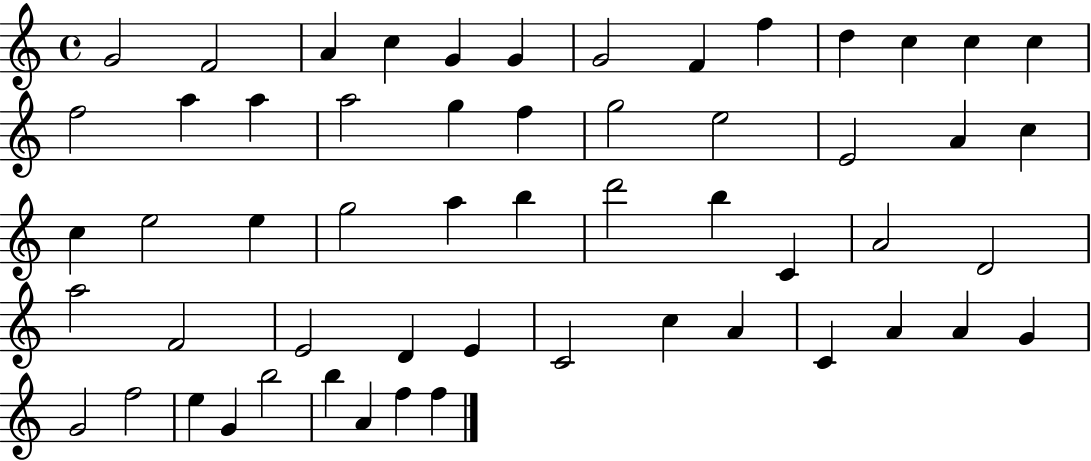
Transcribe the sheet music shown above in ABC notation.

X:1
T:
M:C
L:1/8
K:C
G4 F4 | A2 c2 G2 G2 | G4 F2 f2 | d2 c2 c2 c2 |
f4 a2 a2 | a4 g2 f2 | g4 e4 | E4 A2 c2 |
c2 e4 e2 | g4 a2 b2 | d'4 b2 C2 | A4 D4 |
a4 F4 | E4 D2 E2 | C4 c2 A2 | C2 A2 A2 G2 |
G4 f4 | e2 G2 b4 | b2 A2 f2 f2 |]